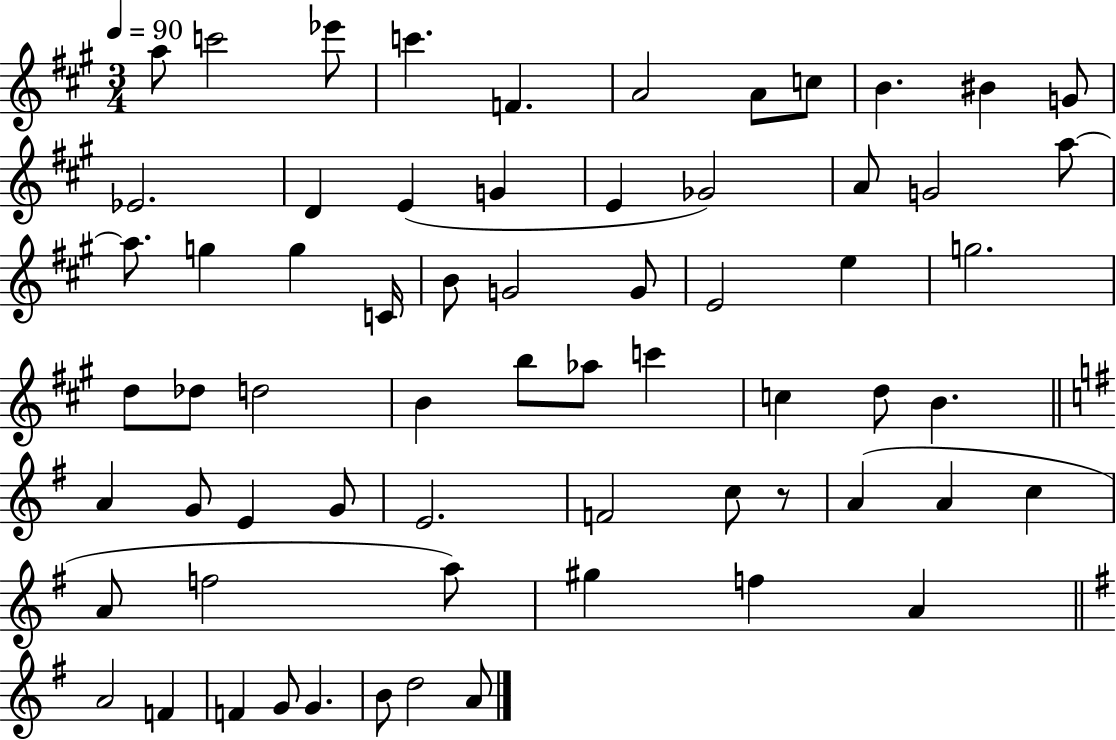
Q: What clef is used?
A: treble